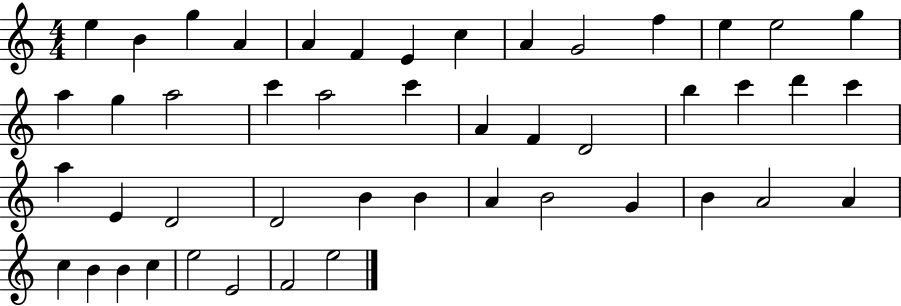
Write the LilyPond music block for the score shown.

{
  \clef treble
  \numericTimeSignature
  \time 4/4
  \key c \major
  e''4 b'4 g''4 a'4 | a'4 f'4 e'4 c''4 | a'4 g'2 f''4 | e''4 e''2 g''4 | \break a''4 g''4 a''2 | c'''4 a''2 c'''4 | a'4 f'4 d'2 | b''4 c'''4 d'''4 c'''4 | \break a''4 e'4 d'2 | d'2 b'4 b'4 | a'4 b'2 g'4 | b'4 a'2 a'4 | \break c''4 b'4 b'4 c''4 | e''2 e'2 | f'2 e''2 | \bar "|."
}